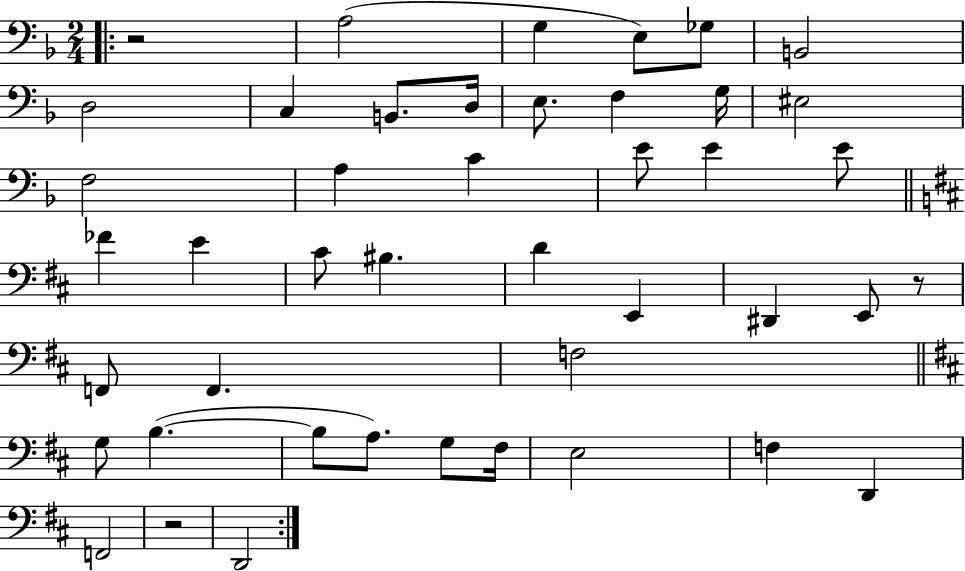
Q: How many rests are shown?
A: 3